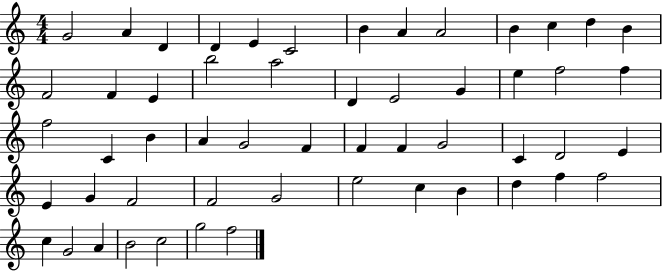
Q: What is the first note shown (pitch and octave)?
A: G4